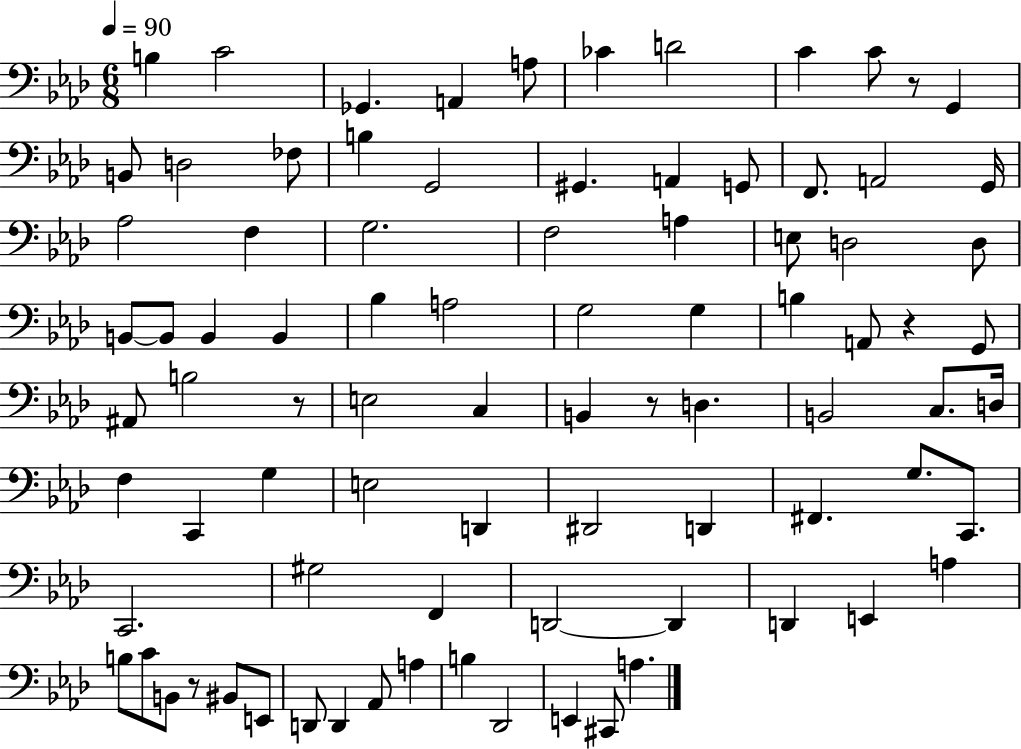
B3/q C4/h Gb2/q. A2/q A3/e Cb4/q D4/h C4/q C4/e R/e G2/q B2/e D3/h Fb3/e B3/q G2/h G#2/q. A2/q G2/e F2/e. A2/h G2/s Ab3/h F3/q G3/h. F3/h A3/q E3/e D3/h D3/e B2/e B2/e B2/q B2/q Bb3/q A3/h G3/h G3/q B3/q A2/e R/q G2/e A#2/e B3/h R/e E3/h C3/q B2/q R/e D3/q. B2/h C3/e. D3/s F3/q C2/q G3/q E3/h D2/q D#2/h D2/q F#2/q. G3/e. C2/e. C2/h. G#3/h F2/q D2/h D2/q D2/q E2/q A3/q B3/e C4/e B2/e R/e B#2/e E2/e D2/e D2/q Ab2/e A3/q B3/q Db2/h E2/q C#2/e A3/q.